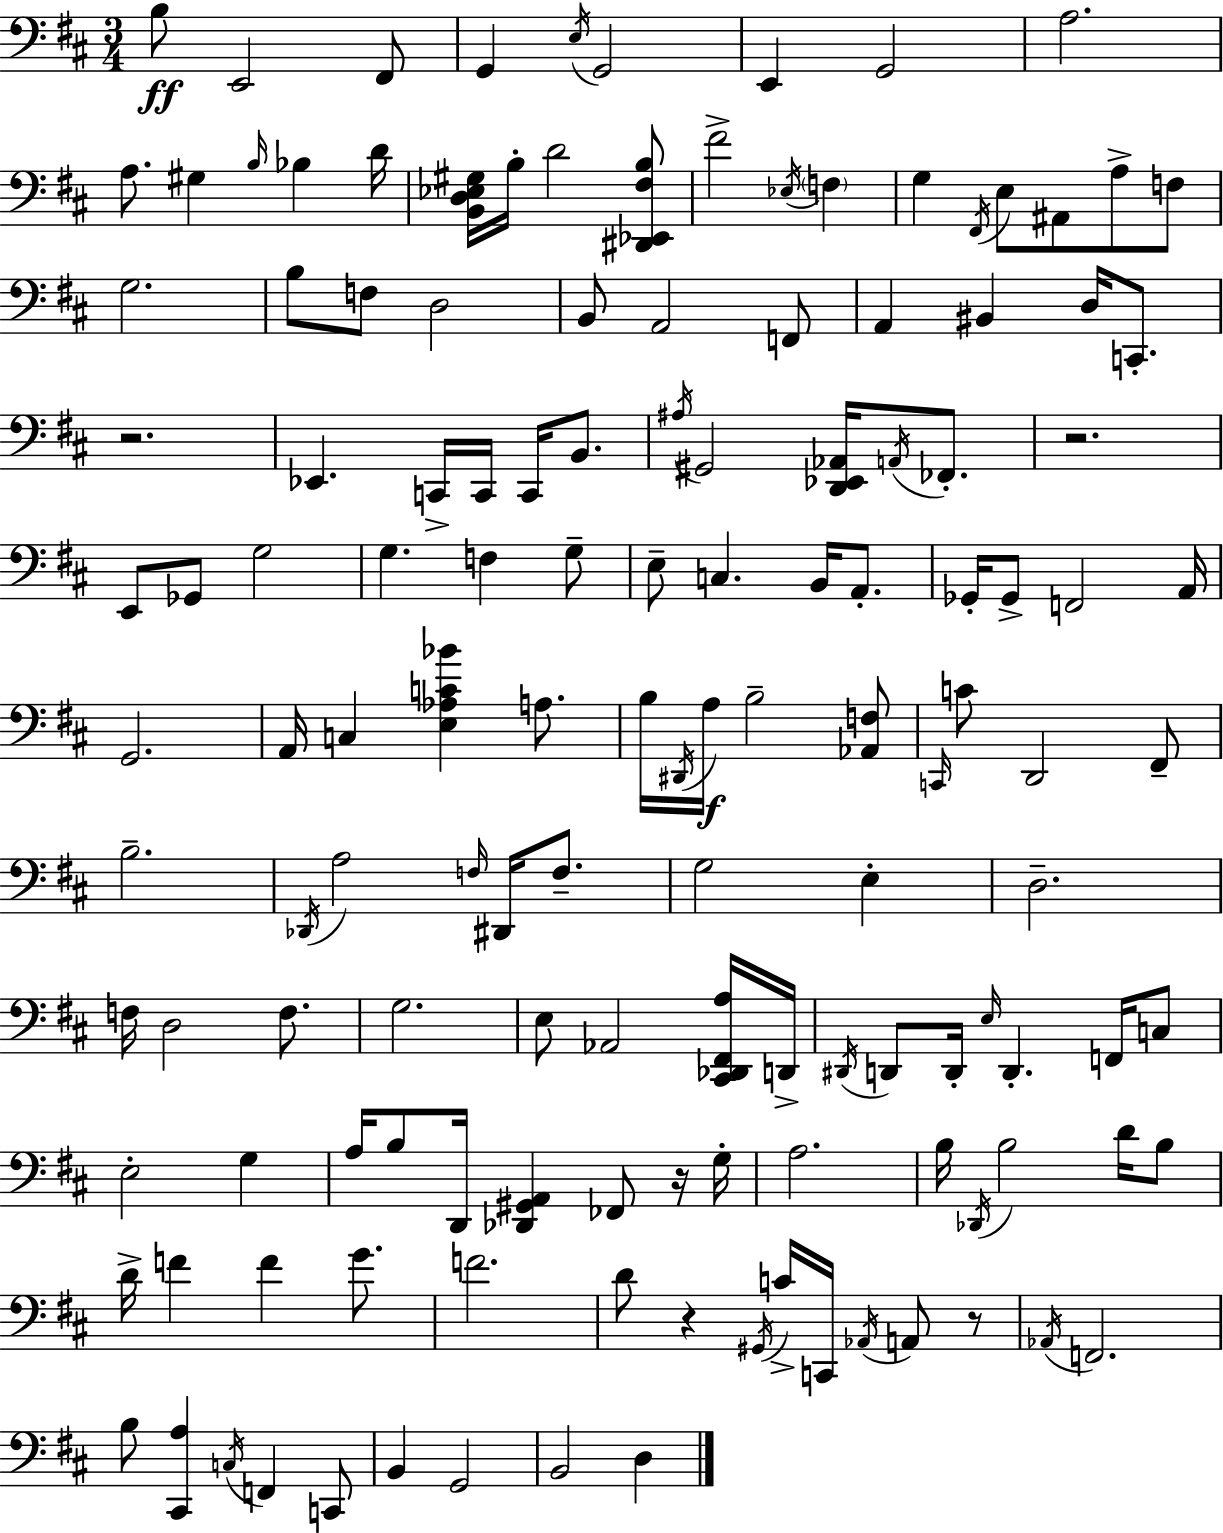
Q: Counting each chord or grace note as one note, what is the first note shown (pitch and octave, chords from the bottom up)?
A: B3